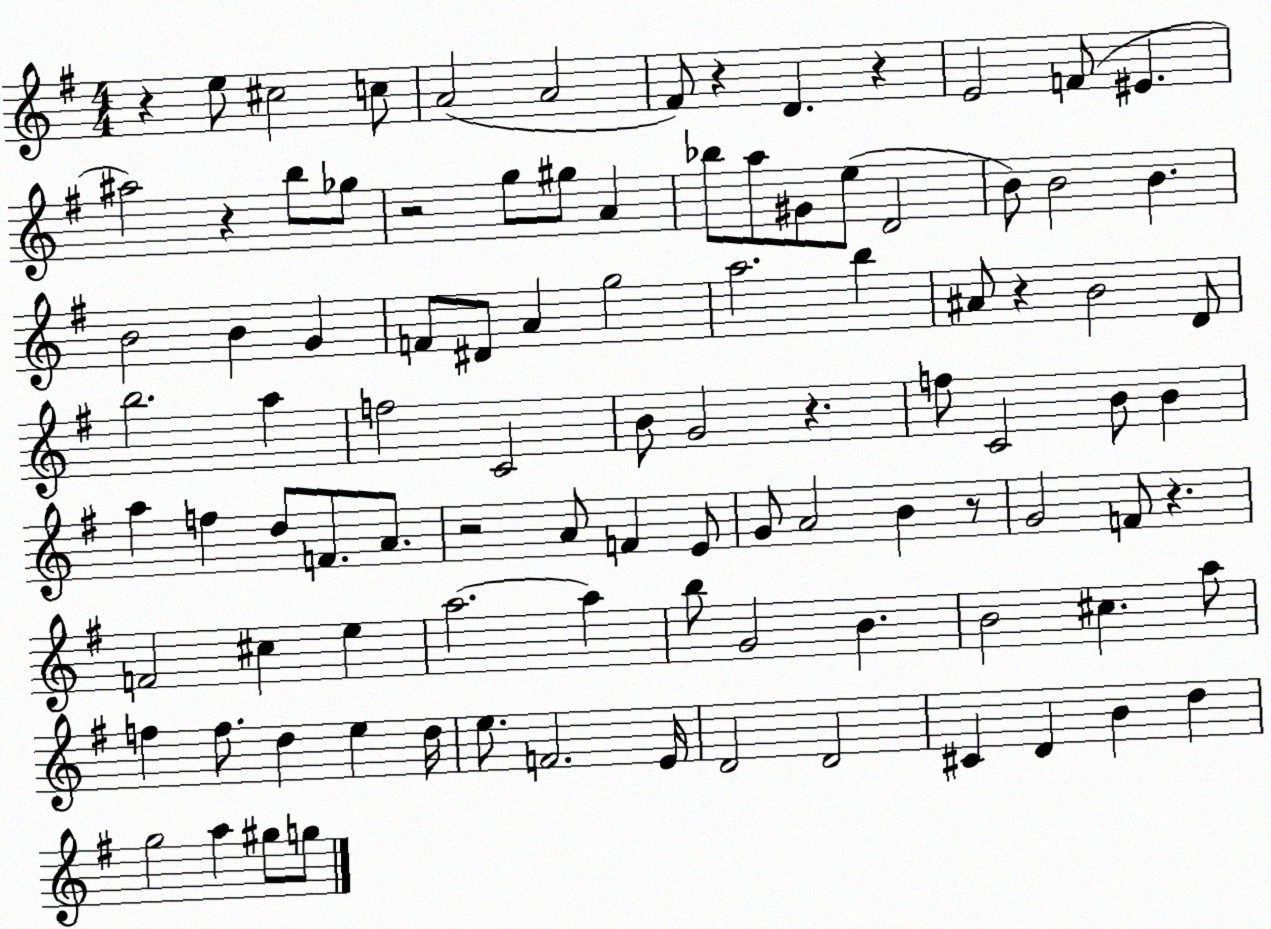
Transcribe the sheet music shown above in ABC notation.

X:1
T:
M:4/4
L:1/8
K:G
z2 e ^c4 =c | (A4 A4 | F) z2 D3 z2 | E4 (=F ^E3 |
^a4) z2 b _g | z4 g ^g A2 | _b a ^G (e D4 | B) B4 B3 |
B4 B2 G2 | =F ^D A2 g4 | a6 b2 | ^A z2 B4 D |
b6 a2 | =f4 C4 | B G4 z3 | =f C4 B B2 |
a2 =f2 d =F3/2 A3/2 | z4 A =F2 E | G A4 B2 z | G4 =F z3 |
=F4 ^c2 e2 | a6- a2 | b G4 B3 | B4 ^c3 a |
=f2 =f3/2 d2 e2 d/2 | e3/2 =F6 E/2 | D4 D4 | ^C2 D2 B2 d2 |
g4 a2 ^g =g |]